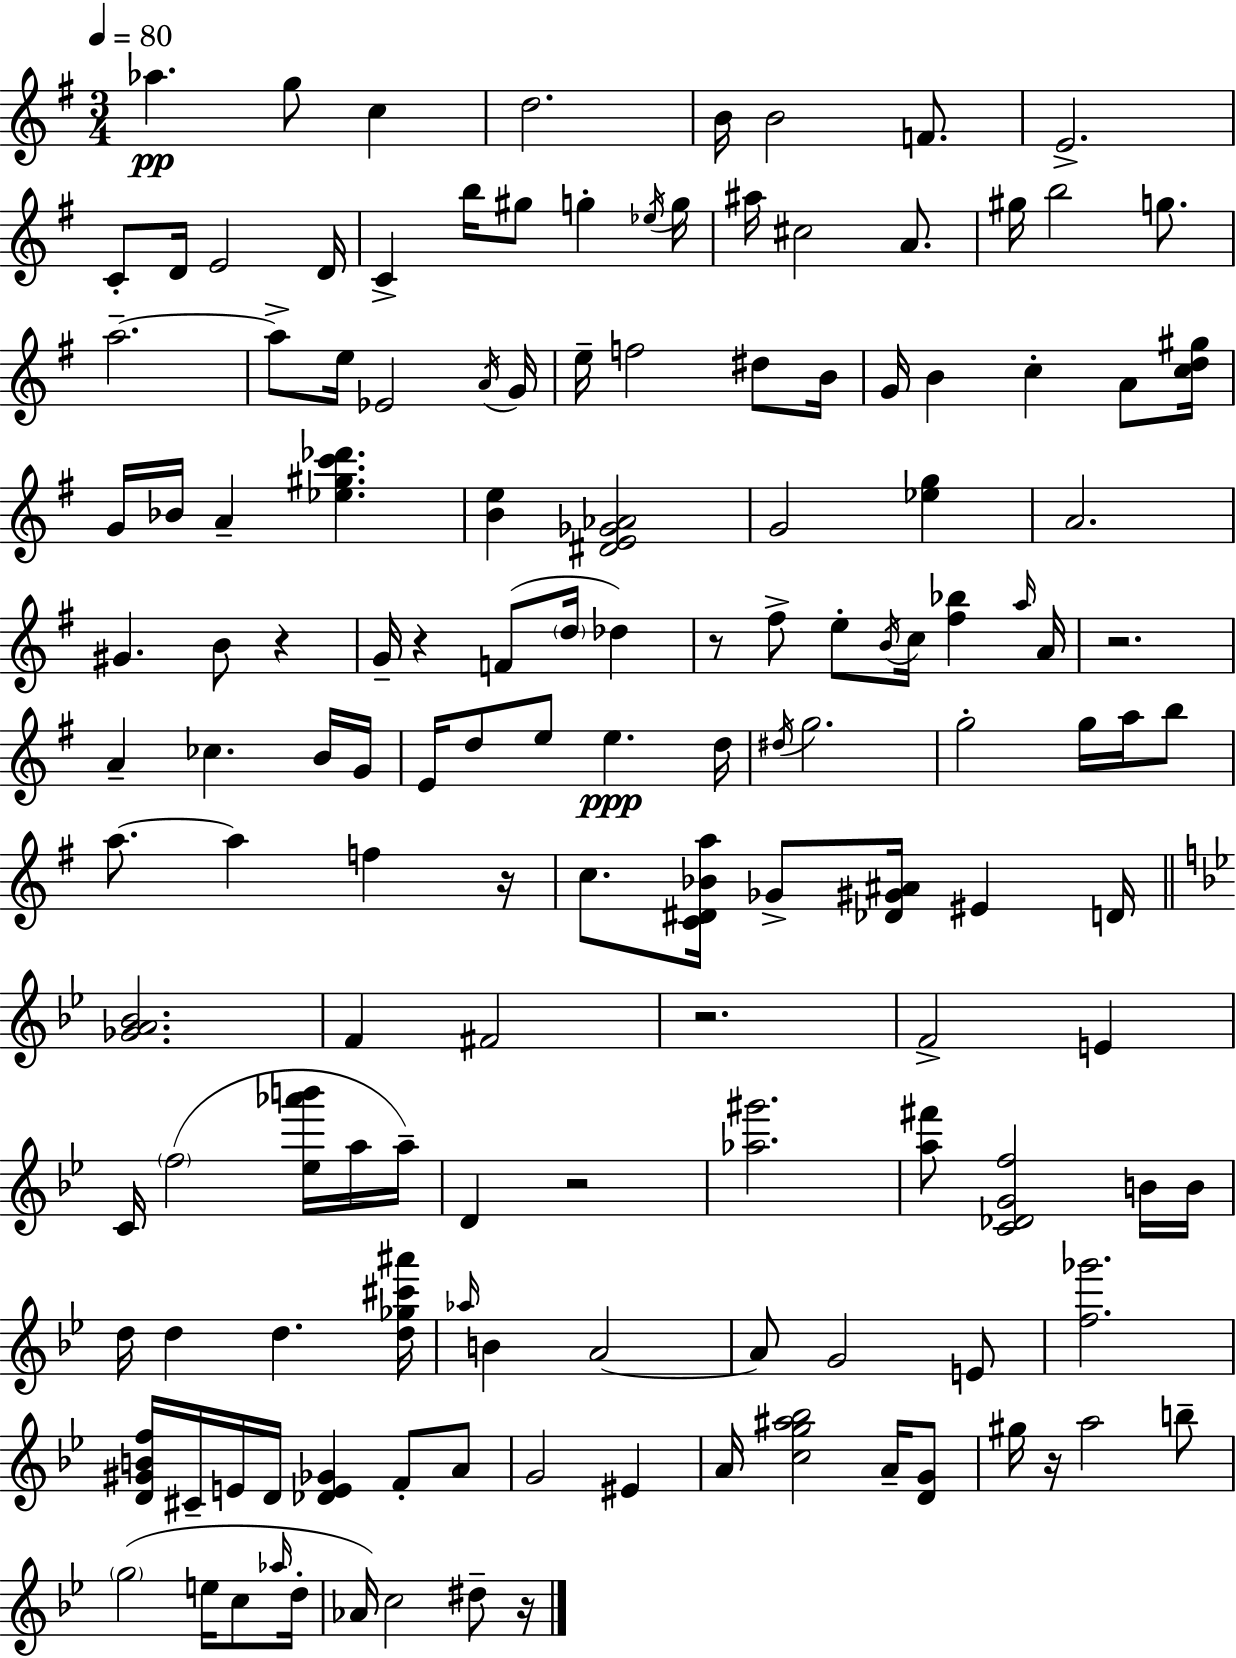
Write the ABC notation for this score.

X:1
T:
M:3/4
L:1/8
Q:1/4=80
K:Em
!pp!_a3 g c2 | d6 | B/2 B4 =F3/2 | !accent!E6 |
.C D/2 E4 D/2 | !accent!C2 b/2 ^g .=g2 {/_e/2} =g/2 | ^a/2 ^c4 =A3/2 | ^g/2 b4 =g3/2 |
!tenuto!a6- | !accent!a e/2 _E4 {/A/2} G/2 | !tenuto!e/2 =f4 ^d B/2 | G/2 B2 .c2 A [cd^g]/2 |
G/2 _B/2 !tenuto!A2 [_e^gc'_d']3 | [Be]2 [^DE_G_A]4 | G4 [_eg]2 | A6 |
^G3 B z2 | !tenuto!G/2 z2 (=F d/2 _d2) | z !accent!f .e {/B/2} c/2 [f_b]2 {a/2} A/2 | z6 |
!tenuto!A2 _c3 B/2 G/2 | E/2 d e !ppp!e3 d/2 | {/^d/2} g6 | .g4 g/2 a/2 b |
a3/2- a2 =f2 z/2 | c3/2 [C^D_Ba]/2 !accent!_G [_D^G^A]/2 ^E2 =D/2 ||
K:Bb
[_GAB]6 | F2 ^F4 | z6 | !accent!F4 =E2 |
C/2 (f4 [e_a'=b']/2 =a/2 !tenuto!=a/2) | D2 z4 | [_a^g']6 | [a^f'] [C_DG=f]4 =B/2 =B/2 |
d/2 d2 d3 [d_g^c'^a']/2 | {_a/2} =B2 =A4- | A G4 =E | [f_g']6 |
[D^G=Bf]/2 !tenuto!^C/2 =E/2 D/2 [_D=E_G]2 .F A | G4 ^E2 | A/2 [cg^ab]4 !tenuto!=A/2 [DG] | ^g/2 z/2 a4 !tenuto!=b |
(g4 =e/2 c {_a/2} .d/2 | _A/2) c4 !tenuto!^d z/2 |]